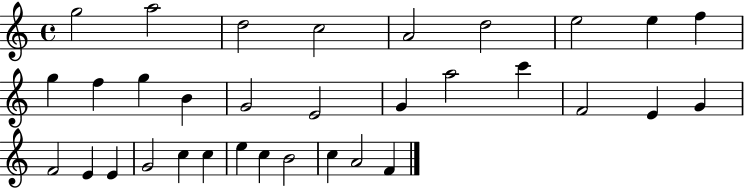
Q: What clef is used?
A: treble